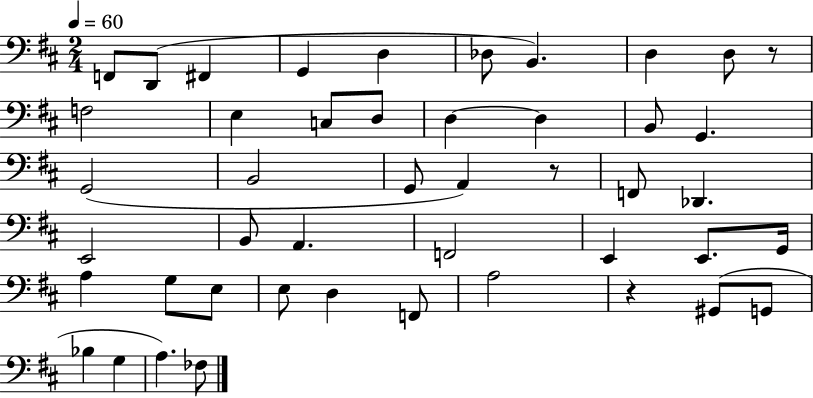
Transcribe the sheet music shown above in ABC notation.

X:1
T:
M:2/4
L:1/8
Q:1/4=60
K:D clef=bass
=F,, (D,, ^F,,2 | G,,2 D,2 | _D, B,,3) | D,2 D, z |
=F,4 | E,2 =C, D, | D,2- D,2 | B,, G,,3 |
(G,,4 | B,,4 | G,, A,,2) z | =F,, _D,,3 |
E,,4 | B,, A,,3 | =F,,4 | E,,2 E,,3/2 G,,/2 |
A,2 G, E, | E, D,2 =F,, | A,4 | z2 (^G,, =G,, |
_B,2 G,2 | A,3) _F, |]